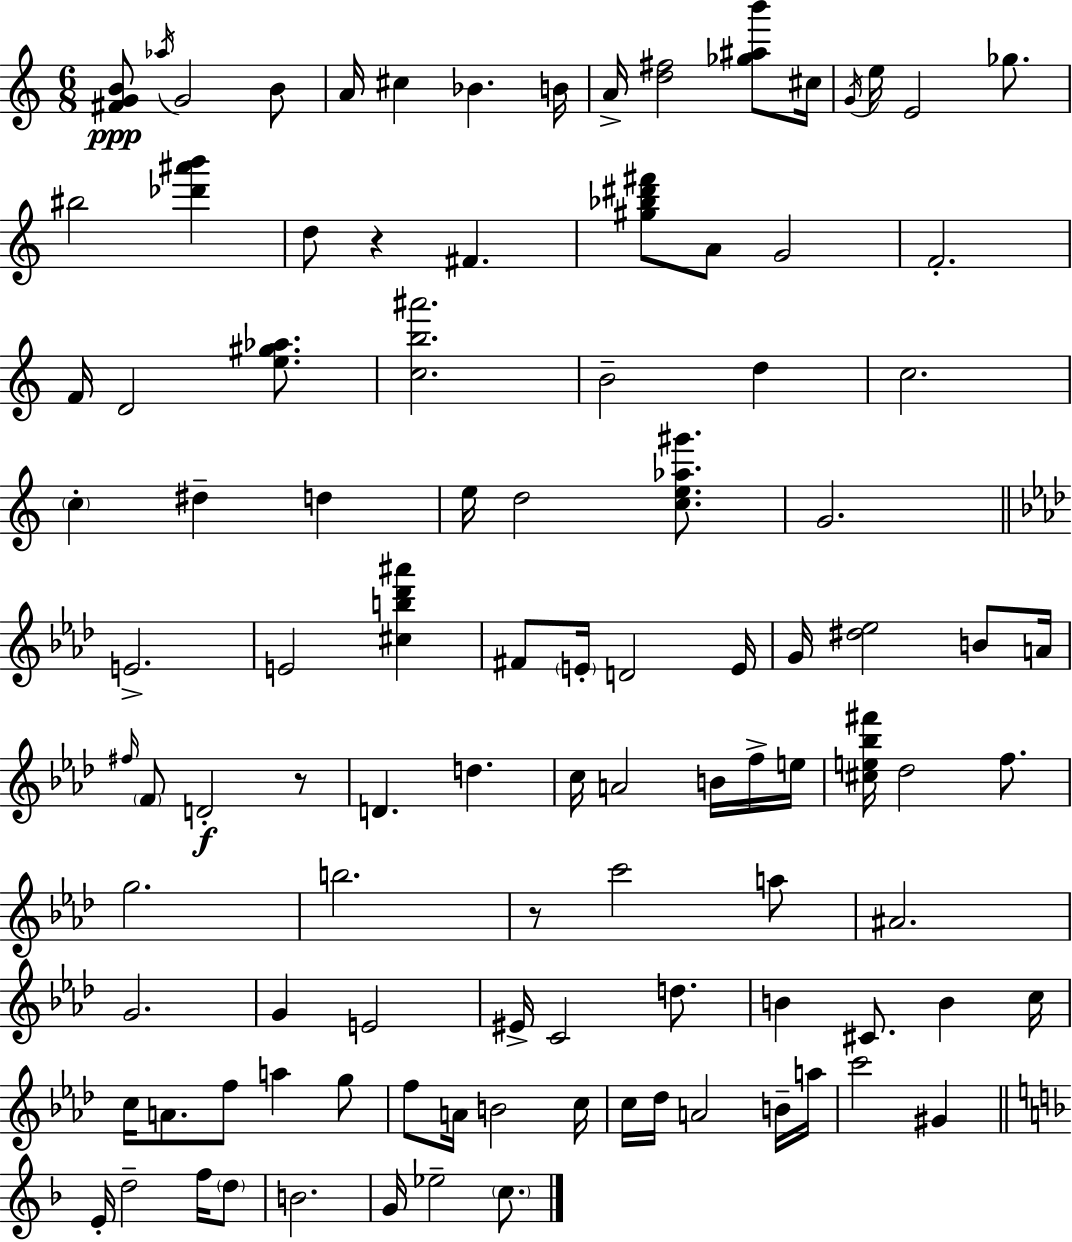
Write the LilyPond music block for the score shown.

{
  \clef treble
  \numericTimeSignature
  \time 6/8
  \key c \major
  <fis' g' b'>8\ppp \acciaccatura { aes''16 } g'2 b'8 | a'16 cis''4 bes'4. b'16 | a'16-> <d'' fis''>2 <ges'' ais'' b'''>8 cis''16 | \acciaccatura { g'16 } e''16 e'2 ges''8. | \break bis''2 <des''' ais''' b'''>4 | d''8 r4 fis'4. | <gis'' bes'' dis''' fis'''>8 a'8 g'2 | f'2.-. | \break f'16 d'2 <e'' gis'' aes''>8. | <c'' b'' ais'''>2. | b'2-- d''4 | c''2. | \break \parenthesize c''4-. dis''4-- d''4 | e''16 d''2 <c'' e'' aes'' gis'''>8. | g'2. | \bar "||" \break \key f \minor e'2.-> | e'2 <cis'' b'' des''' ais'''>4 | fis'8 \parenthesize e'16-. d'2 e'16 | g'16 <dis'' ees''>2 b'8 a'16 | \break \grace { fis''16 } \parenthesize f'8 d'2-.\f r8 | d'4. d''4. | c''16 a'2 b'16 f''16-> e''16 | <cis'' e'' bes'' fis'''>16 des''2 f''8. | \break g''2. | b''2. | r8 c'''2 a''8 | ais'2. | \break g'2. | g'4 e'2 | eis'16-> c'2 d''8. | b'4 cis'8. b'4 c''16 | \break c''16 a'8. f''8 a''4 g''8 | f''8 a'16 b'2 c''16 | c''16 des''16 a'2 b'16-- a''16 | c'''2 gis'4 | \break \bar "||" \break \key f \major e'16-. d''2-- f''16 \parenthesize d''8 | b'2. | g'16 ees''2-- \parenthesize c''8. | \bar "|."
}